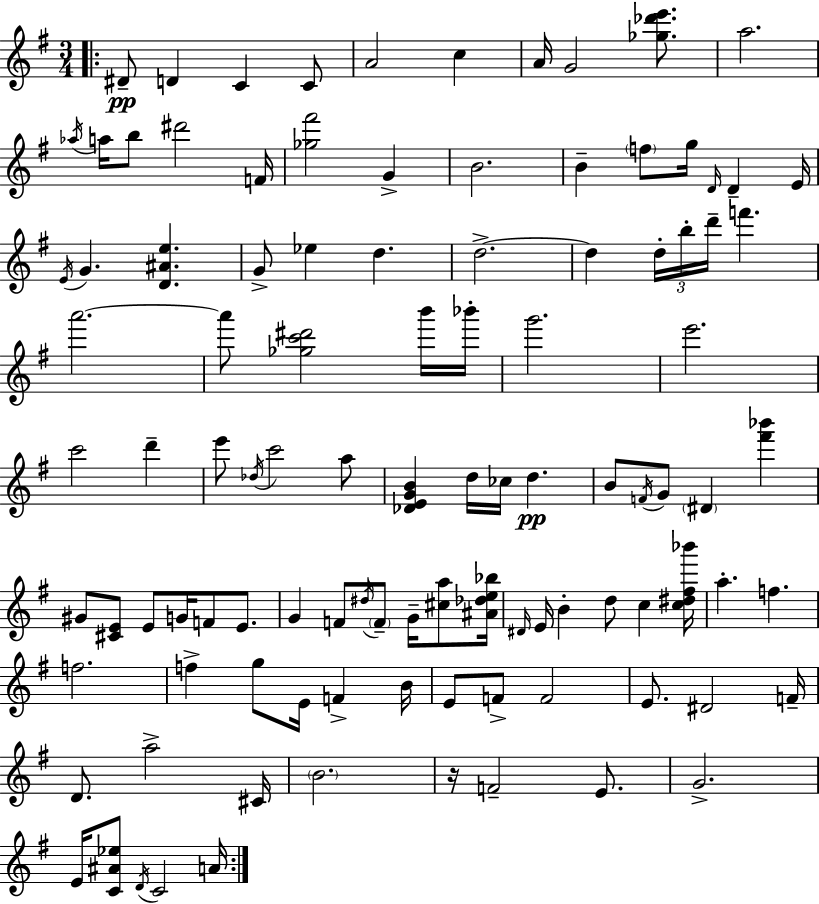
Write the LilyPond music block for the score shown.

{
  \clef treble
  \numericTimeSignature
  \time 3/4
  \key g \major
  \repeat volta 2 { \bar ".|:" dis'8--\pp d'4 c'4 c'8 | a'2 c''4 | a'16 g'2 <ges'' des''' e'''>8. | a''2. | \break \acciaccatura { aes''16 } a''16 b''8 dis'''2 f'16 | <ges'' fis'''>2 g'4-> | b'2. | b'4-- \parenthesize f''8 g''16 \grace { d'16 } d'4-- e'16 | \break \acciaccatura { e'16 } g'4. <d' ais' e''>4. | g'8-> ees''4 d''4. | d''2.->~ | d''4 \tuplet 3/2 { d''16-. b''16-. d'''16-- } f'''4. | \break a'''2.~ | a'''8 <ges'' c''' dis'''>2 b'''16 bes'''16-. | g'''2. | e'''2. | \break c'''2 d'''4-- | e'''8 \acciaccatura { des''16 } c'''2 a''8 | <des' e' g' b'>4 d''16 ces''16 d''4.\pp | b'8 \acciaccatura { f'16 } g'8 \parenthesize dis'4 <fis''' bes'''>4 | \break gis'8 <cis' e'>8 e'8 g'16 f'8 e'8. | g'4 f'8 \acciaccatura { dis''16 } \parenthesize f'8-- g'16-- <cis'' a''>8 <ais' des'' e'' bes''>16 | \grace { dis'16 } e'16 b'4-. d''8 c''4 <c'' dis'' fis'' bes'''>16 | a''4.-. f''4. | \break f''2. | f''4-> g''8 e'16 f'4-> b'16 | e'8 f'8-> f'2 | e'8. dis'2 f'16-- | \break d'8. a''2-> cis'16 | \parenthesize b'2. | r16 f'2-- e'8. | g'2.-> | \break e'16 <c' ais' ees''>8 \acciaccatura { d'16 } c'2 a'16 | }
}